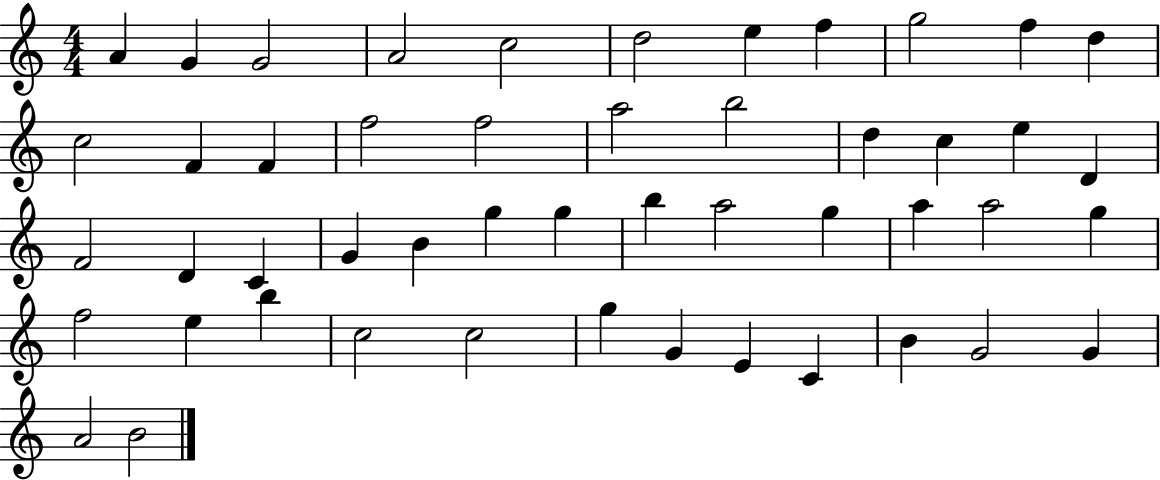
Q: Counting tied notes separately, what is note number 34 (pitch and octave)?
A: A5